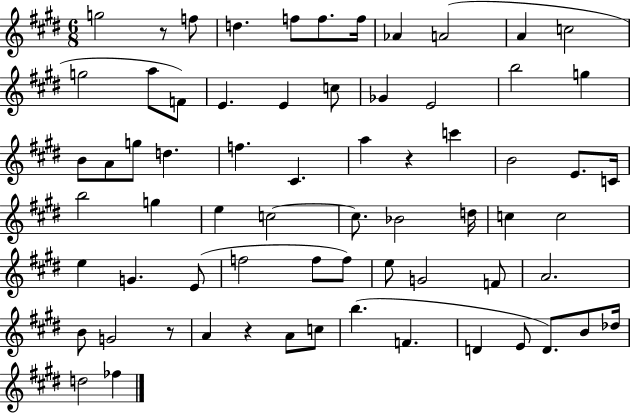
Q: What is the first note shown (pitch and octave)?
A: G5